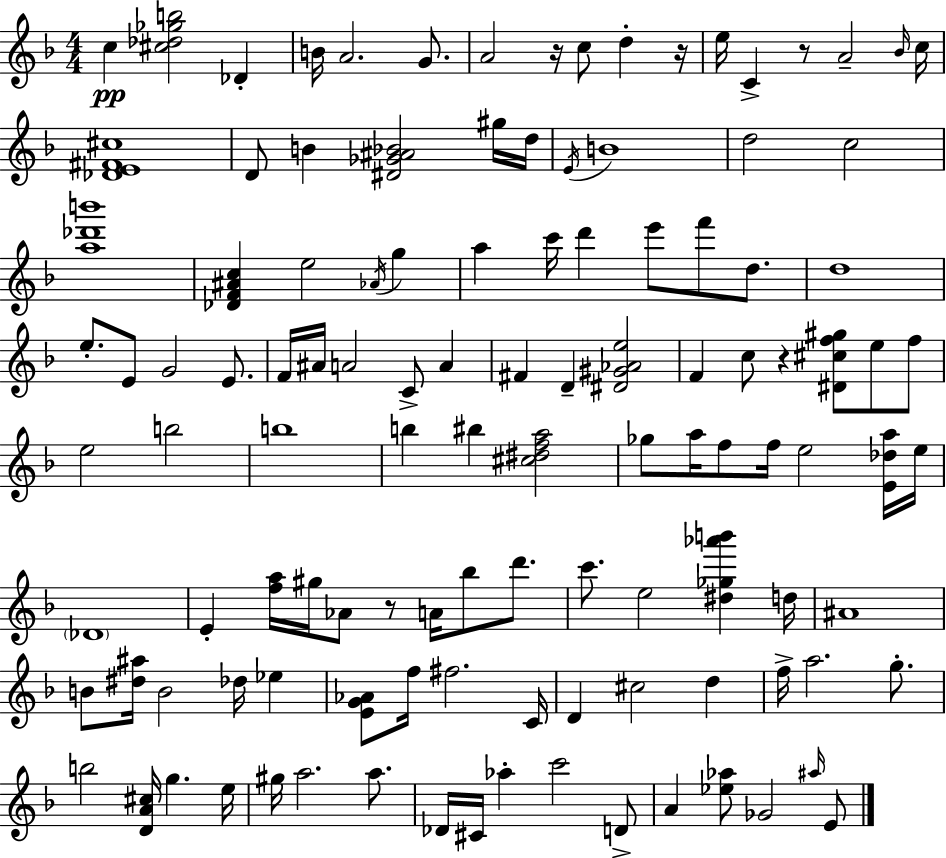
{
  \clef treble
  \numericTimeSignature
  \time 4/4
  \key d \minor
  c''4\pp <cis'' des'' ges'' b''>2 des'4-. | b'16 a'2. g'8. | a'2 r16 c''8 d''4-. r16 | e''16 c'4-> r8 a'2-- \grace { bes'16 } c''16 | \break <des' e' fis' cis''>1 | d'8 b'4 <dis' ges' ais' bes'>2 gis''16 d''16 | \acciaccatura { e'16 } b'1 | d''2 c''2 | \break <a'' des''' b'''>1 | <des' f' ais' c''>4 e''2 \acciaccatura { aes'16 } g''4 | a''4 c'''16 d'''4 e'''8 f'''8 d''8. | d''1 | \break e''8.-. e'8 g'2 e'8. | f'16 ais'16 a'2 c'8-> a'4 | fis'4 d'4-- <dis' gis' aes' e''>2 | f'4 c''8 r4 <dis' cis'' f'' gis''>8 e''8 f''8 | \break e''2 b''2 | b''1 | b''4 bis''4 <cis'' dis'' f'' a''>2 | ges''8 a''16 f''8 f''16 e''2 <e' des'' a''>16 e''16 | \break \parenthesize des'1 | e'4-. <f'' a''>16 gis''16 aes'8 r8 a'16 bes''8 d'''8. | c'''8. e''2 <dis'' ges'' aes''' b'''>4 d''16 | ais'1 | \break b'8 <dis'' ais''>16 b'2 des''16 ees''4 | <e' g' aes'>8 f''16 fis''2. c'16 | d'4 cis''2 d''4 | f''16-> a''2. g''8.-. | \break b''2 <d' a' cis''>16 g''4. e''16 | gis''16 a''2. a''8. | des'16 cis'16 aes''4-. c'''2 d'8-> | a'4 <ees'' aes''>8 ges'2 \grace { ais''16 } e'8 | \break \bar "|."
}